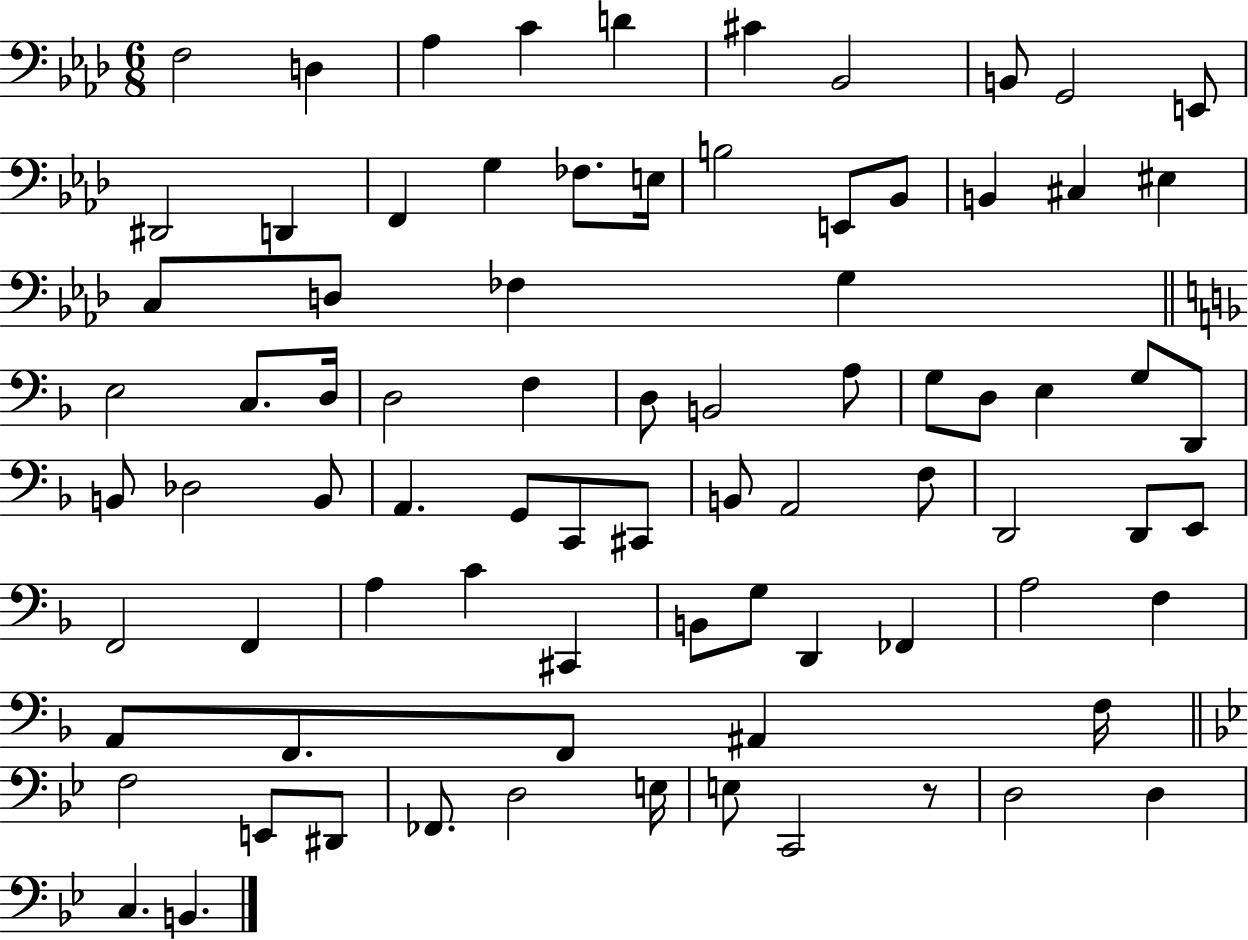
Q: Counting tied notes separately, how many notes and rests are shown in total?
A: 81